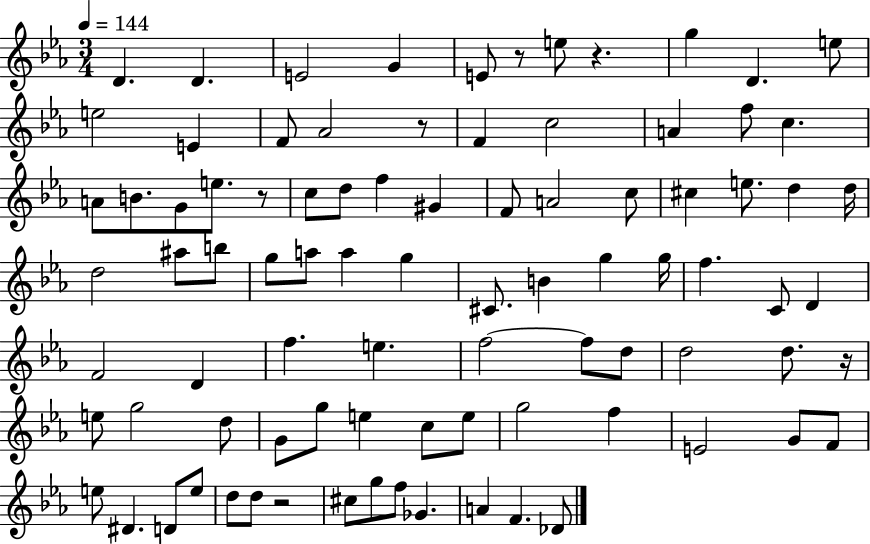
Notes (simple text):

D4/q. D4/q. E4/h G4/q E4/e R/e E5/e R/q. G5/q D4/q. E5/e E5/h E4/q F4/e Ab4/h R/e F4/q C5/h A4/q F5/e C5/q. A4/e B4/e. G4/e E5/e. R/e C5/e D5/e F5/q G#4/q F4/e A4/h C5/e C#5/q E5/e. D5/q D5/s D5/h A#5/e B5/e G5/e A5/e A5/q G5/q C#4/e. B4/q G5/q G5/s F5/q. C4/e D4/q F4/h D4/q F5/q. E5/q. F5/h F5/e D5/e D5/h D5/e. R/s E5/e G5/h D5/e G4/e G5/e E5/q C5/e E5/e G5/h F5/q E4/h G4/e F4/e E5/e D#4/q. D4/e E5/e D5/e D5/e R/h C#5/e G5/e F5/e Gb4/q. A4/q F4/q. Db4/e